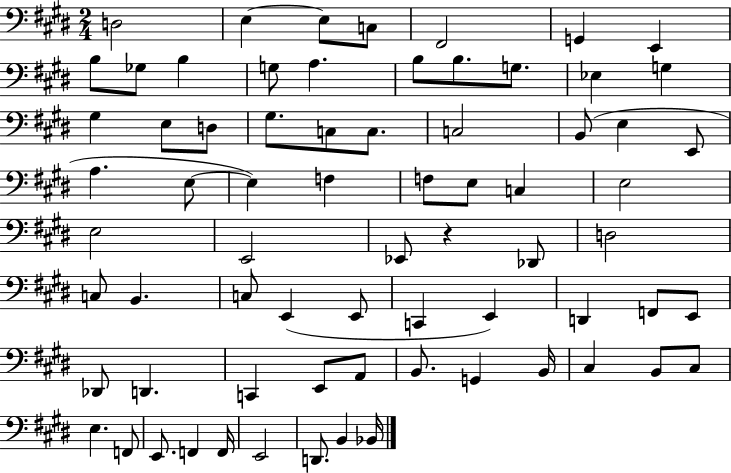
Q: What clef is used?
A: bass